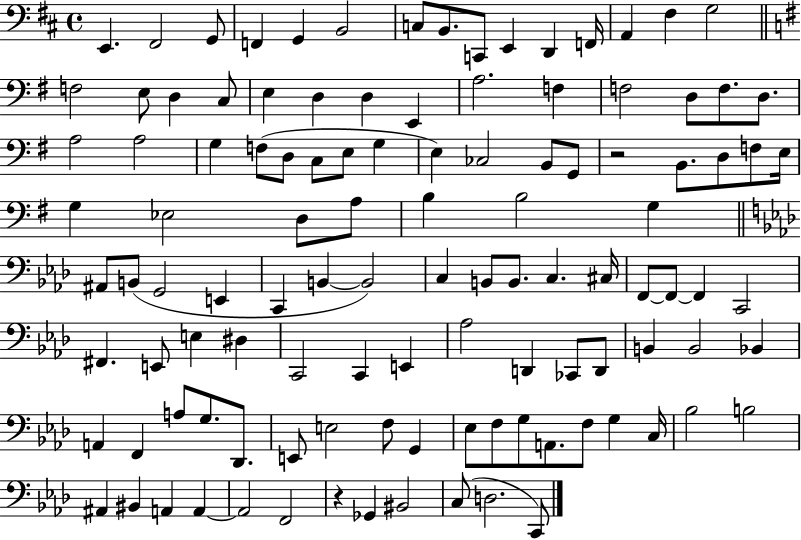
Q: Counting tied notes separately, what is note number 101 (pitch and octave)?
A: A#2